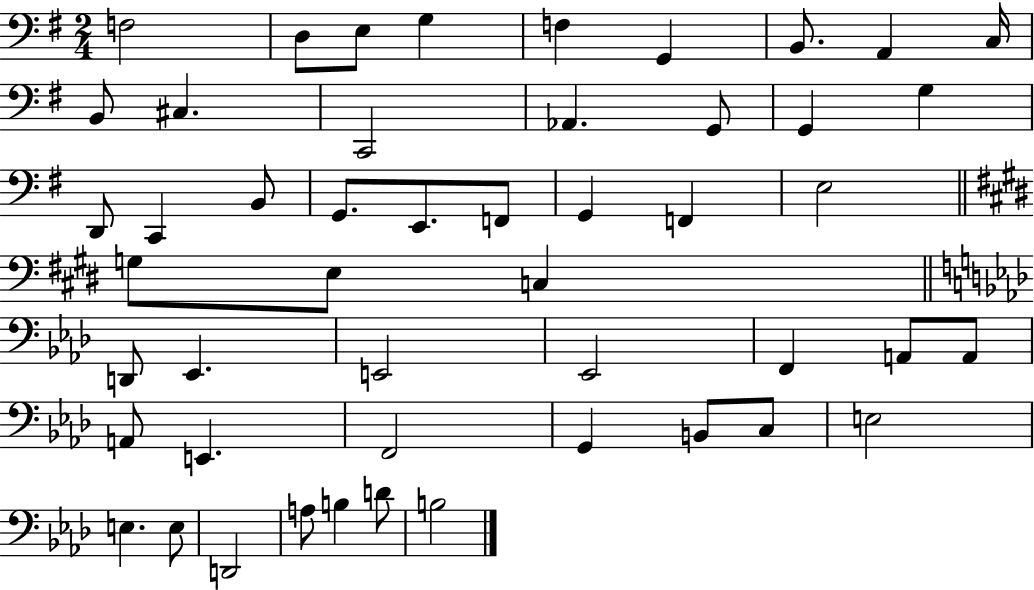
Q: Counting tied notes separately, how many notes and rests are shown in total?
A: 49